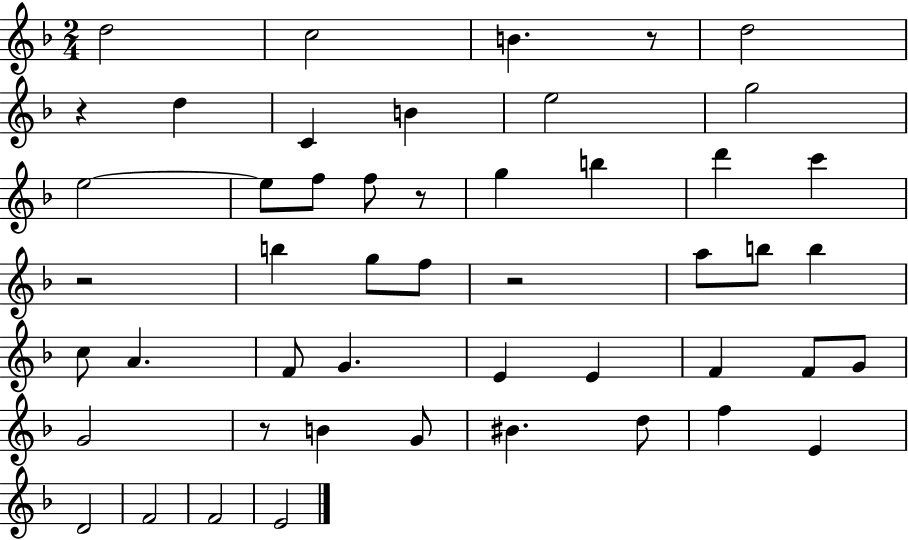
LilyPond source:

{
  \clef treble
  \numericTimeSignature
  \time 2/4
  \key f \major
  d''2 | c''2 | b'4. r8 | d''2 | \break r4 d''4 | c'4 b'4 | e''2 | g''2 | \break e''2~ | e''8 f''8 f''8 r8 | g''4 b''4 | d'''4 c'''4 | \break r2 | b''4 g''8 f''8 | r2 | a''8 b''8 b''4 | \break c''8 a'4. | f'8 g'4. | e'4 e'4 | f'4 f'8 g'8 | \break g'2 | r8 b'4 g'8 | bis'4. d''8 | f''4 e'4 | \break d'2 | f'2 | f'2 | e'2 | \break \bar "|."
}